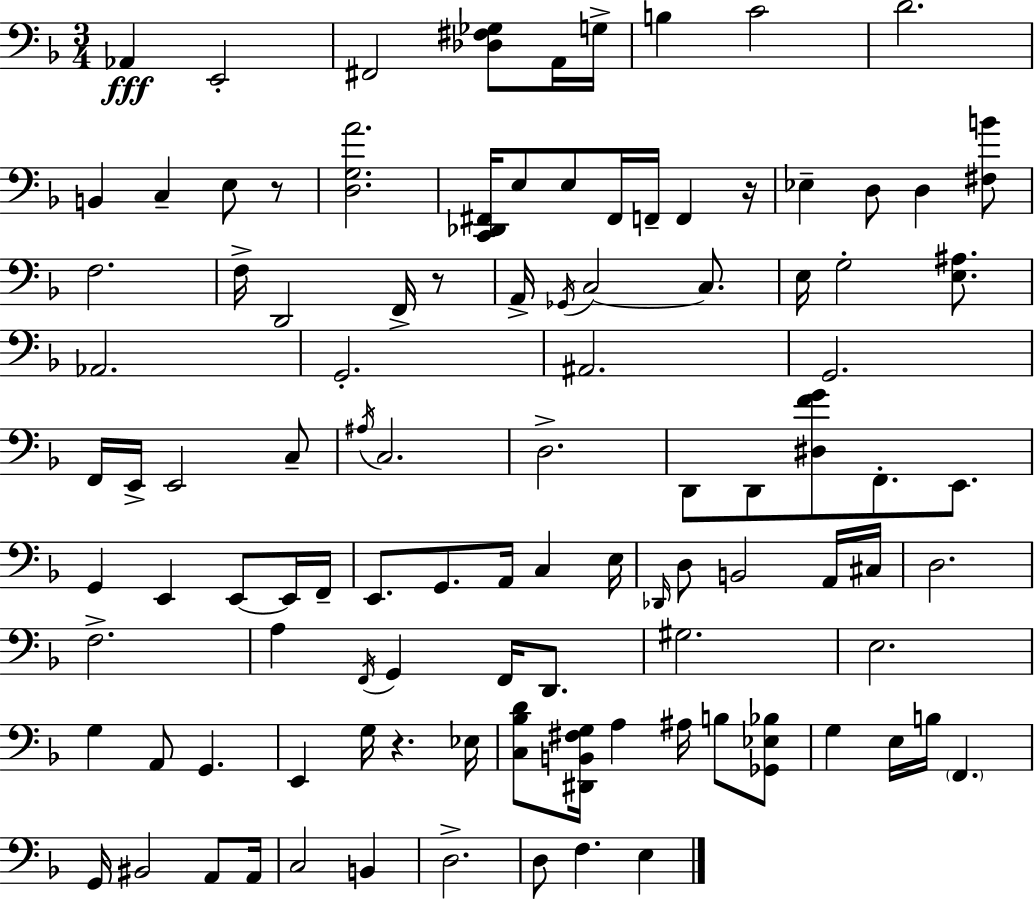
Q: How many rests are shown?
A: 4